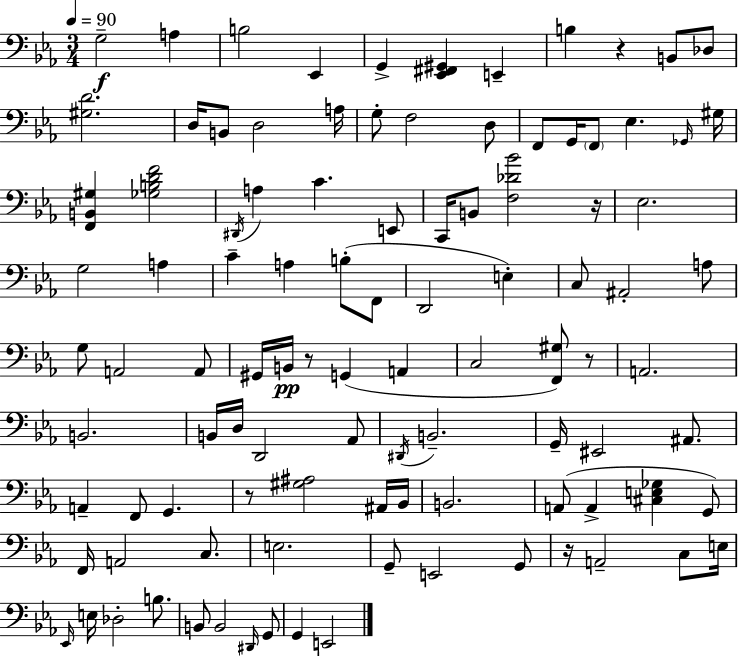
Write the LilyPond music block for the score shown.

{
  \clef bass
  \numericTimeSignature
  \time 3/4
  \key ees \major
  \tempo 4 = 90
  g2--\f a4 | b2 ees,4 | g,4-> <ees, fis, gis,>4 e,4-- | b4 r4 b,8 des8 | \break <gis d'>2. | d16 b,8 d2 a16 | g8-. f2 d8 | f,8 g,16 \parenthesize f,8 ees4. \grace { ges,16 } gis16 | \break <f, b, gis>4 <ges b d' f'>2 | \acciaccatura { dis,16 } a4 c'4. e,8 | c,16 b,8 <f des' bes'>2 r16 | ees2. | \break g2 a4 | c'4-- a4 b8-.( f,8 | d,2 e4-.) | c8 ais,2-. a8 | \break g8 a,2 a,8 | gis,16 b,16\pp r8 g,4( a,4 | c2 <f, gis>8) r8 | a,2. | \break b,2. | b,16 d16 d,2 aes,8 | \acciaccatura { dis,16 } b,2.-- | g,16-- eis,2 ais,8. | \break a,4-- f,8 g,4. | r8 <gis ais>2 ais,16 bes,16 | b,2. | a,8( a,4-> <cis e ges>4 g,8) | \break f,16 a,2 c8. | e2. | g,8-- e,2 g,8 | r16 a,2-- c8 e16 | \break \grace { ees,16 } e16 des2-. b8. | b,8 b,2 \grace { dis,16 } g,8 | g,4 e,2 | \bar "|."
}